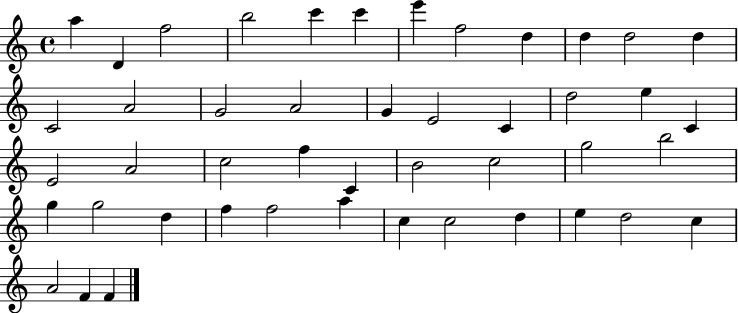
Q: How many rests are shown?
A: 0